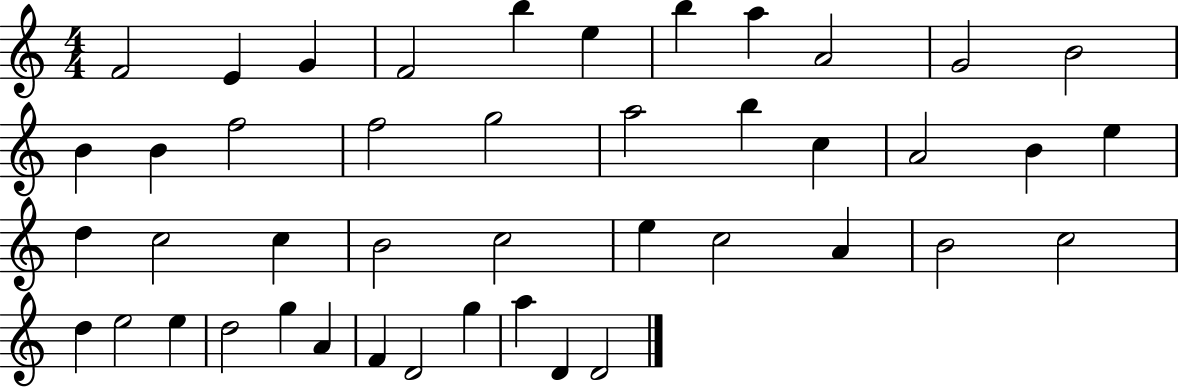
{
  \clef treble
  \numericTimeSignature
  \time 4/4
  \key c \major
  f'2 e'4 g'4 | f'2 b''4 e''4 | b''4 a''4 a'2 | g'2 b'2 | \break b'4 b'4 f''2 | f''2 g''2 | a''2 b''4 c''4 | a'2 b'4 e''4 | \break d''4 c''2 c''4 | b'2 c''2 | e''4 c''2 a'4 | b'2 c''2 | \break d''4 e''2 e''4 | d''2 g''4 a'4 | f'4 d'2 g''4 | a''4 d'4 d'2 | \break \bar "|."
}